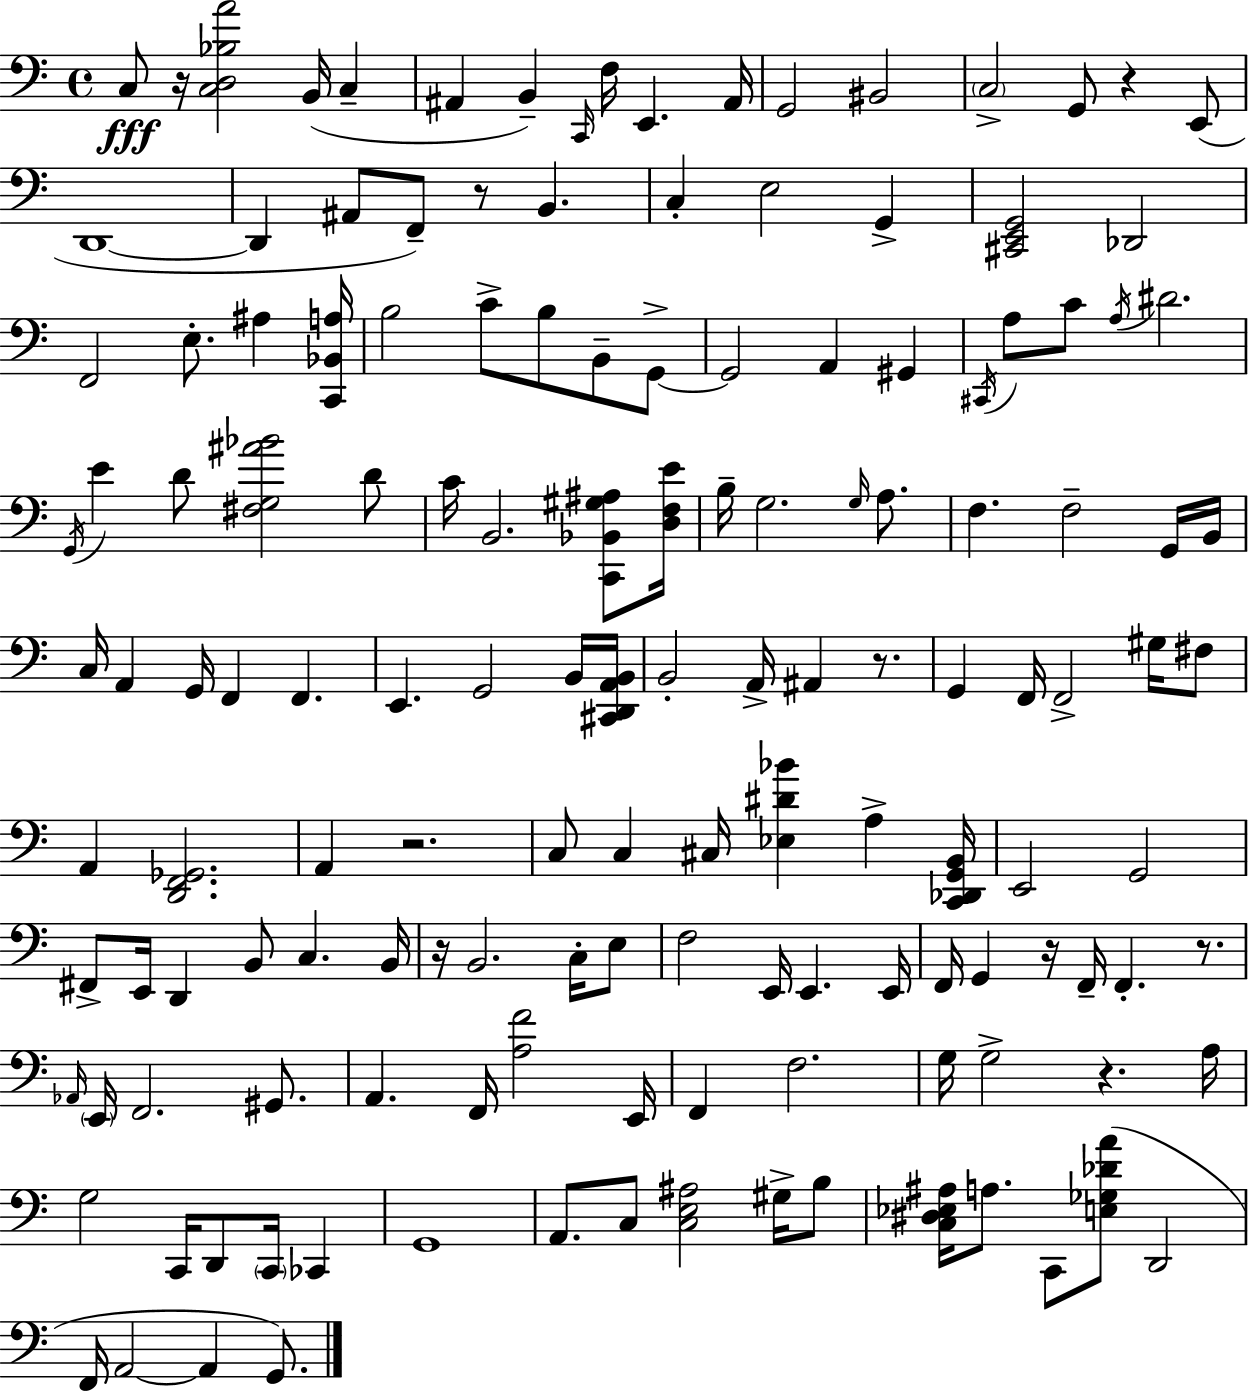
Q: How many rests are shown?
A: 9